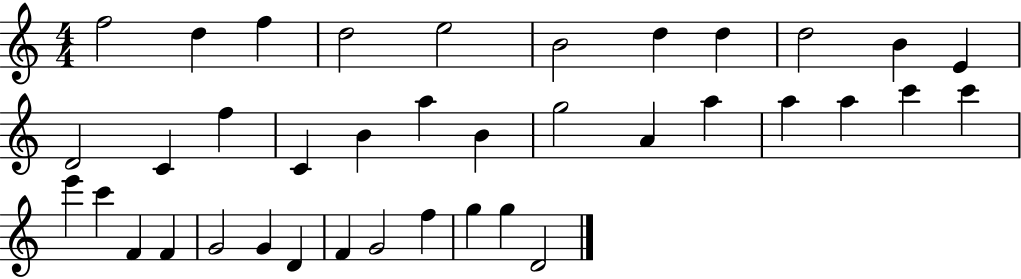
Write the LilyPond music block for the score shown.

{
  \clef treble
  \numericTimeSignature
  \time 4/4
  \key c \major
  f''2 d''4 f''4 | d''2 e''2 | b'2 d''4 d''4 | d''2 b'4 e'4 | \break d'2 c'4 f''4 | c'4 b'4 a''4 b'4 | g''2 a'4 a''4 | a''4 a''4 c'''4 c'''4 | \break e'''4 c'''4 f'4 f'4 | g'2 g'4 d'4 | f'4 g'2 f''4 | g''4 g''4 d'2 | \break \bar "|."
}